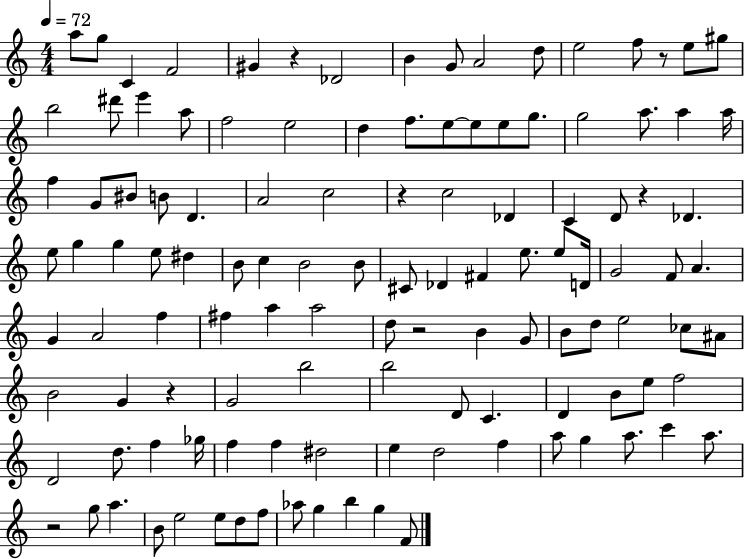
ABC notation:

X:1
T:
M:4/4
L:1/8
Q:1/4=72
K:C
a g C2 F4 | ^G2 z2 _D4 | B2 G A4 d | e4 f z e ^g |
b4 ^d' e'2 a | f4 e4 | d2 f3/2 e- e e g3/2 | g4 a3/2 a2 a/2 |
f2 G ^B =B D3 | A4 c4 | z2 c4 _D2 | C2 D z2 _D3 |
e g2 g2 e ^d2 | B c2 B4 B | ^C _D2 ^F2 e3/2 e =D/2 | G4 F A3 |
G2 A4 f2 | ^f2 a2 a4 | d z4 B2 G | B d e4 _c ^A |
B4 G2 z2 | G4 b4 | b4 D C3 | D2 B e f4 |
D4 d3/2 f2 _g/2 | f2 f2 ^d4 | e2 d4 f2 | a g2 a3/2 c'2 a3/2 |
z4 g a3 | B e4 e d f | _a g2 b2 g2 F |]